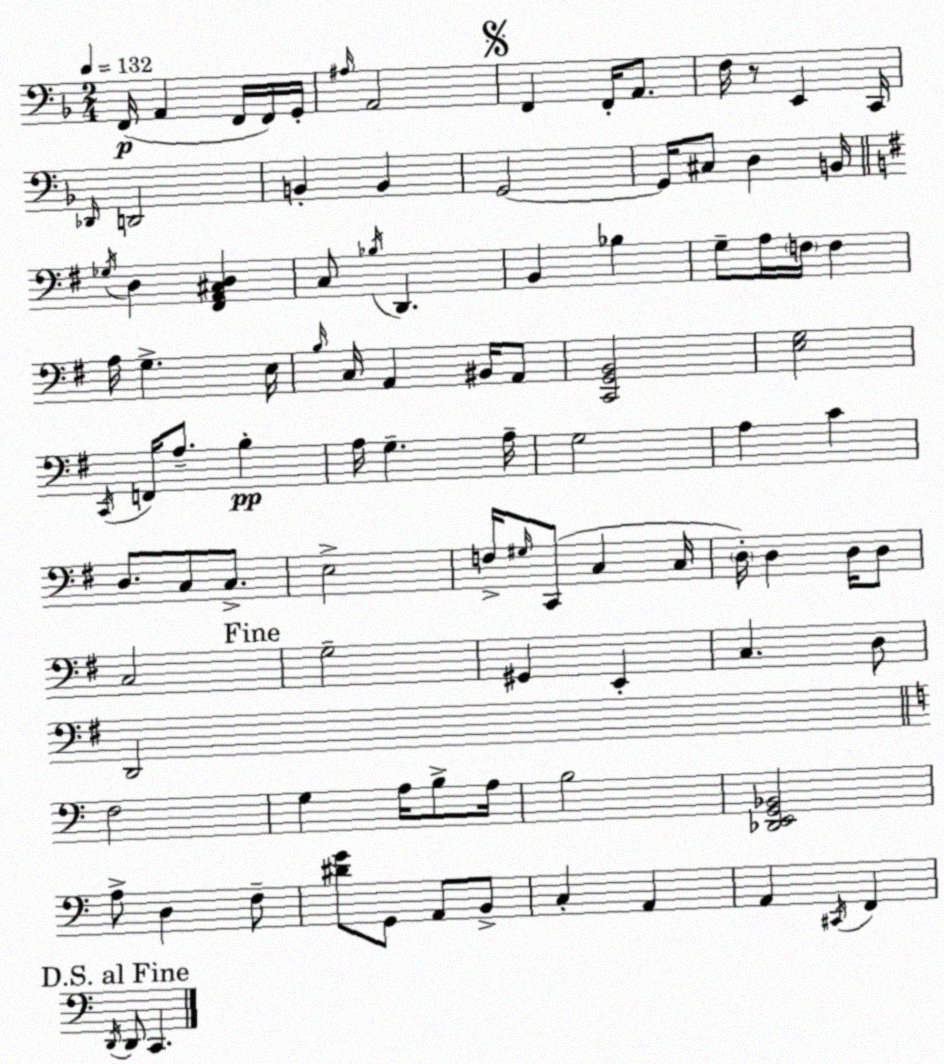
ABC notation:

X:1
T:
M:2/4
L:1/8
Q:1/4=132
K:Dm clef=bass
(!p!F,,/2 A,,2 F,,/2 F,,/2) .G,,/2 | {^A,/2} =A,,4 !segno!| F,,2 .F,,/2 A,,3/2 | F,/2 z E,,2 C,,/2 |
{_D,,/2} =D,,4 | .=B,,2 =B,,2 | G,,4- | G,,/2 ^C, D,2 =B,,/2 ||
K:G clef=bass
{/_G,/2} D,2 [F,,A,,^C,D,]2 | C, {/_B,/2} D,,3 | B,,2 _B,2 | !tenuto!G, A,/2 =F,/2 =F,2 |
A,/2 !accent!G,3 E,/2 | {B,/2} C,/2 A,,2 ^B,,/2 A,, | [C,,G,,B,,]4 | [E,G,]4 |
{/C,,/2} =F,,/2 !tenuto!A,3/2 !pp!.B,2 | A,/2 !tenuto!G,3 !tenuto!A,/2 | G,4 | A,2 C2 |
D,3/2 C, !accent!C,3/2 | !accent!E,4 | !accent!=F,/2 {^G,/2} (C,, C,2 C,/2 | .D,/2) D,2 D,/2 D, |
C,4 "^Fine"| !tenuto!G,4 | ^G,,2 .E,,2 | C,3 D, |
D,,4 ||
K:Am clef=bass
F,4 | G,2 A,/2 !accent!B, A,/2 | B,4 | [_D,,E,,G,,_B,,]4 |
!accent!A, D,2 !tenuto!F, | [^DG] G,, A,, !accent!B,, | .C,2 A,,2 | A,,2 {/^C,,/2} F,,2 |
{/D,,/2} D,, C,,3 "^D.S. al Fine"|]